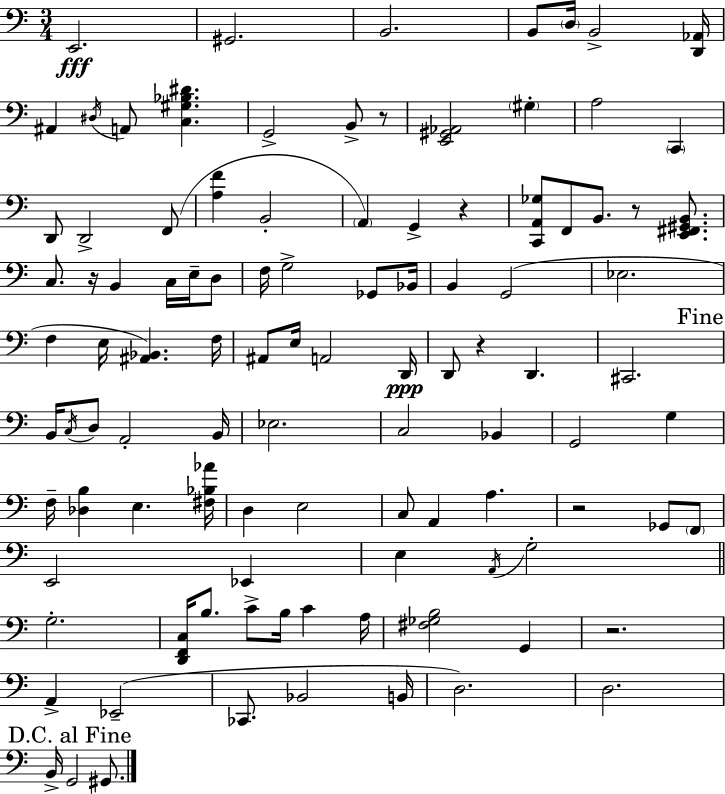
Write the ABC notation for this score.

X:1
T:
M:3/4
L:1/8
K:C clef=bass
!fff!E,,6 | ^G,,6 | B,,6 | B,, D,/2 !accent!B,,4 [D,,_A,,]/2 |
^A,,2 {/^D,/2} =A,, [C,^G,_B,^D]3 | !accent!G,,4 !accent!B,, z | [E,,^G,,_A,,]4 .^G,2 | A,4 C,,2 |
D,, !accent!D,,4 (F,, | [A,F]2 .B,,4 | A,,2) !accent!G,,2 z2 | [C,,A,,_G,] F,, B,,3/2 z [E,,^F,,^G,,B,,]3/2 |
C,3/2 z/2 B,,2 C,/2 !tenuto!E,/2 D, | F,/2 !accent!G,4 _G,, _B,,/2 | B,,2 (G,,4 | _E,6 |
F,2 E,/2 [^A,,_B,,]3) F,/2 | ^A,, E,/2 =A,,4 !ppp!D,,/2 | D,, z2 D,,3 | ^C,,6 "^Fine"|
B,,/2 {/C,/2} D, .A,,4 B,,/2 | _E,6 | C,4 _B,,2 | G,,4 G,2 |
!tenuto!F,/2 [_D,B,]2 E,3 [^F,_B,_A]/2 | D,2 E,4 | C, A,,2 A,3 | z4 _G,, F,, |
E,,4 _E,,2 | E,2 {/A,,/2} .G,4 ||
K:C clef=bass
.G,6 | [D,,F,,C,]/2 B,3/2 !accent!C B,/2 C2 A,/2 | [^F,_G,B,]4 =G,,2 | z6 |
!accent!A,,2 (!tenuto!_E,,4 | _C,,3/2 _B,,4 =B,,/2 | D,6) | D,6 |
!accent!B,,/2 G,,4 ^G,,3/2 "^D.C. al Fine"|]